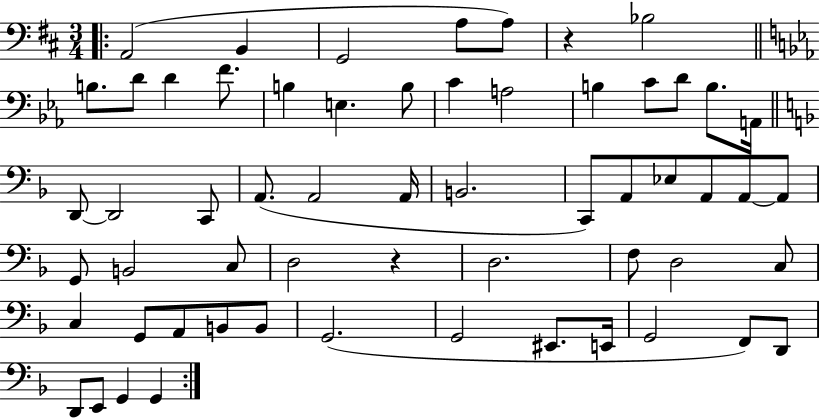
X:1
T:
M:3/4
L:1/8
K:D clef=bass
|: (A,,4 B,,2 | G,,4 A, A,) | z2 _B,4 ||
K:Eb clef=bass
=B,3/2 D D2 F3/2 | =B,2 =E,3 =B, | C2 =A,4 | =B,2 C D =B,3/2 =A,,/2 ||
K:Dm clef=bass
D,,- D,,4 C,, | (A,,3/2 A,,4 A,,/2 | =B,,6 | C,,) A,, _E, A,, A,,- A,, |
G,, =B,,4 C, | D,4 z2 | D,6 | F, D,4 C, |
C,2 G,, A,, =B,, =B,, | (G,,6 | G,,4 ^E,,3/2 =E,,/2 | G,,4 F,,) D,, |
D,, E,, G,,2 G,,2 :|